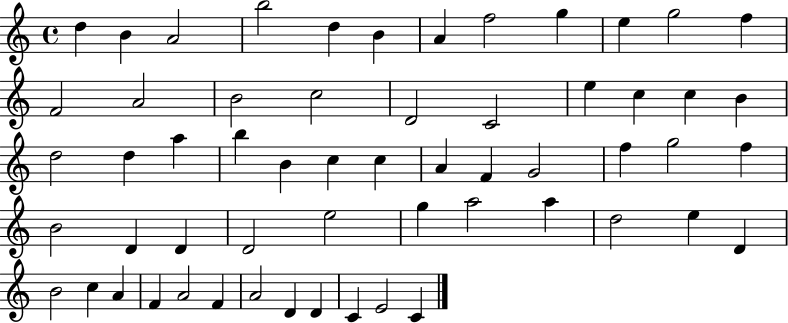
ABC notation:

X:1
T:
M:C
L:1/8
K:C
d2 B2 A4 | b4 d2 B2 | A2 f4 g2 | e2 g4 f2 |
F4 A4 | B4 c4 | D4 C4 | e2 c2 c2 B2 |
d4 d2 a2 | b2 B2 c2 c2 | A2 F2 G4 | f2 g4 f2 |
B4 D2 D2 | D4 e4 | g2 a4 a2 | d4 e2 D2 |
B4 c2 A2 | F2 A4 F2 | A4 D2 D2 | C2 E4 C2 |]